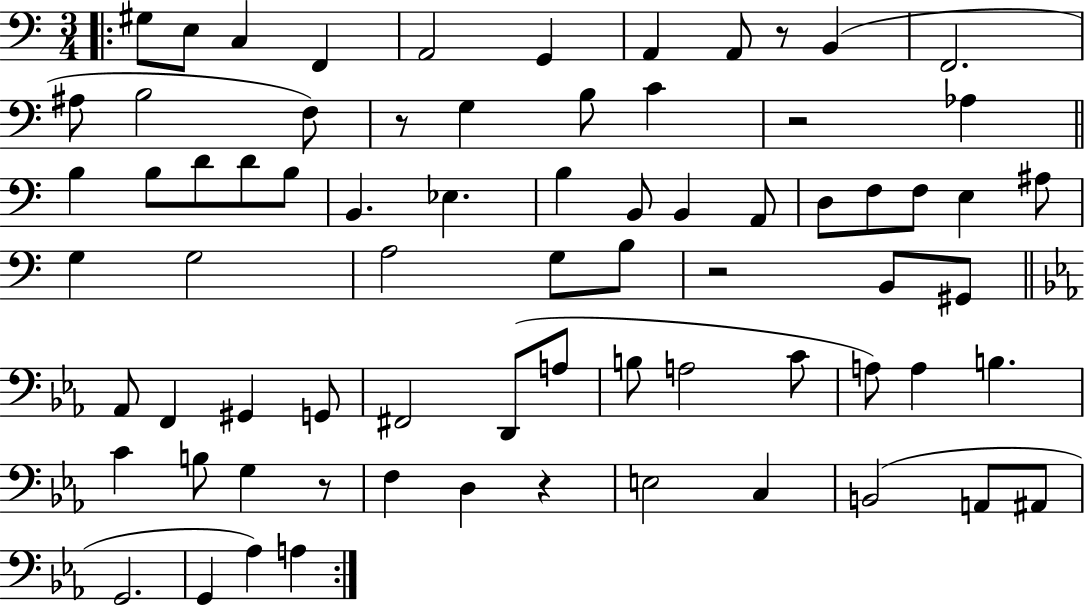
X:1
T:
M:3/4
L:1/8
K:C clef=bass
|: ^G, E, C,2 F,,2 | A,,4 G,,2 | A,,2 A,, z (B,,2 | F,,6 |
^A, B,4 F,) | z G,2 B, C2 | z4 _A,2 ||
K:Am clef=bass
B,2 B, D D B, | B,,3 _E,3 | B,2 B,, B,,2 A,, | D, F, F, E,2 ^A, |
G,2 G,4 | A,4 G, B, | z4 B,, ^G,, ||
K:Cm clef=bass
A,, F,,2 ^G,,2 =G,, | ^F,,4 (D,, =A, | =B, =A,4 C | =A,) =A,2 =B,3 |
C2 =B, G,2 z | F,2 D,2 z2 | =E,4 C,2 | (=B,,4 =A,, ^A,, |
G,,6 | G,,2 A,2) =A,2 :|